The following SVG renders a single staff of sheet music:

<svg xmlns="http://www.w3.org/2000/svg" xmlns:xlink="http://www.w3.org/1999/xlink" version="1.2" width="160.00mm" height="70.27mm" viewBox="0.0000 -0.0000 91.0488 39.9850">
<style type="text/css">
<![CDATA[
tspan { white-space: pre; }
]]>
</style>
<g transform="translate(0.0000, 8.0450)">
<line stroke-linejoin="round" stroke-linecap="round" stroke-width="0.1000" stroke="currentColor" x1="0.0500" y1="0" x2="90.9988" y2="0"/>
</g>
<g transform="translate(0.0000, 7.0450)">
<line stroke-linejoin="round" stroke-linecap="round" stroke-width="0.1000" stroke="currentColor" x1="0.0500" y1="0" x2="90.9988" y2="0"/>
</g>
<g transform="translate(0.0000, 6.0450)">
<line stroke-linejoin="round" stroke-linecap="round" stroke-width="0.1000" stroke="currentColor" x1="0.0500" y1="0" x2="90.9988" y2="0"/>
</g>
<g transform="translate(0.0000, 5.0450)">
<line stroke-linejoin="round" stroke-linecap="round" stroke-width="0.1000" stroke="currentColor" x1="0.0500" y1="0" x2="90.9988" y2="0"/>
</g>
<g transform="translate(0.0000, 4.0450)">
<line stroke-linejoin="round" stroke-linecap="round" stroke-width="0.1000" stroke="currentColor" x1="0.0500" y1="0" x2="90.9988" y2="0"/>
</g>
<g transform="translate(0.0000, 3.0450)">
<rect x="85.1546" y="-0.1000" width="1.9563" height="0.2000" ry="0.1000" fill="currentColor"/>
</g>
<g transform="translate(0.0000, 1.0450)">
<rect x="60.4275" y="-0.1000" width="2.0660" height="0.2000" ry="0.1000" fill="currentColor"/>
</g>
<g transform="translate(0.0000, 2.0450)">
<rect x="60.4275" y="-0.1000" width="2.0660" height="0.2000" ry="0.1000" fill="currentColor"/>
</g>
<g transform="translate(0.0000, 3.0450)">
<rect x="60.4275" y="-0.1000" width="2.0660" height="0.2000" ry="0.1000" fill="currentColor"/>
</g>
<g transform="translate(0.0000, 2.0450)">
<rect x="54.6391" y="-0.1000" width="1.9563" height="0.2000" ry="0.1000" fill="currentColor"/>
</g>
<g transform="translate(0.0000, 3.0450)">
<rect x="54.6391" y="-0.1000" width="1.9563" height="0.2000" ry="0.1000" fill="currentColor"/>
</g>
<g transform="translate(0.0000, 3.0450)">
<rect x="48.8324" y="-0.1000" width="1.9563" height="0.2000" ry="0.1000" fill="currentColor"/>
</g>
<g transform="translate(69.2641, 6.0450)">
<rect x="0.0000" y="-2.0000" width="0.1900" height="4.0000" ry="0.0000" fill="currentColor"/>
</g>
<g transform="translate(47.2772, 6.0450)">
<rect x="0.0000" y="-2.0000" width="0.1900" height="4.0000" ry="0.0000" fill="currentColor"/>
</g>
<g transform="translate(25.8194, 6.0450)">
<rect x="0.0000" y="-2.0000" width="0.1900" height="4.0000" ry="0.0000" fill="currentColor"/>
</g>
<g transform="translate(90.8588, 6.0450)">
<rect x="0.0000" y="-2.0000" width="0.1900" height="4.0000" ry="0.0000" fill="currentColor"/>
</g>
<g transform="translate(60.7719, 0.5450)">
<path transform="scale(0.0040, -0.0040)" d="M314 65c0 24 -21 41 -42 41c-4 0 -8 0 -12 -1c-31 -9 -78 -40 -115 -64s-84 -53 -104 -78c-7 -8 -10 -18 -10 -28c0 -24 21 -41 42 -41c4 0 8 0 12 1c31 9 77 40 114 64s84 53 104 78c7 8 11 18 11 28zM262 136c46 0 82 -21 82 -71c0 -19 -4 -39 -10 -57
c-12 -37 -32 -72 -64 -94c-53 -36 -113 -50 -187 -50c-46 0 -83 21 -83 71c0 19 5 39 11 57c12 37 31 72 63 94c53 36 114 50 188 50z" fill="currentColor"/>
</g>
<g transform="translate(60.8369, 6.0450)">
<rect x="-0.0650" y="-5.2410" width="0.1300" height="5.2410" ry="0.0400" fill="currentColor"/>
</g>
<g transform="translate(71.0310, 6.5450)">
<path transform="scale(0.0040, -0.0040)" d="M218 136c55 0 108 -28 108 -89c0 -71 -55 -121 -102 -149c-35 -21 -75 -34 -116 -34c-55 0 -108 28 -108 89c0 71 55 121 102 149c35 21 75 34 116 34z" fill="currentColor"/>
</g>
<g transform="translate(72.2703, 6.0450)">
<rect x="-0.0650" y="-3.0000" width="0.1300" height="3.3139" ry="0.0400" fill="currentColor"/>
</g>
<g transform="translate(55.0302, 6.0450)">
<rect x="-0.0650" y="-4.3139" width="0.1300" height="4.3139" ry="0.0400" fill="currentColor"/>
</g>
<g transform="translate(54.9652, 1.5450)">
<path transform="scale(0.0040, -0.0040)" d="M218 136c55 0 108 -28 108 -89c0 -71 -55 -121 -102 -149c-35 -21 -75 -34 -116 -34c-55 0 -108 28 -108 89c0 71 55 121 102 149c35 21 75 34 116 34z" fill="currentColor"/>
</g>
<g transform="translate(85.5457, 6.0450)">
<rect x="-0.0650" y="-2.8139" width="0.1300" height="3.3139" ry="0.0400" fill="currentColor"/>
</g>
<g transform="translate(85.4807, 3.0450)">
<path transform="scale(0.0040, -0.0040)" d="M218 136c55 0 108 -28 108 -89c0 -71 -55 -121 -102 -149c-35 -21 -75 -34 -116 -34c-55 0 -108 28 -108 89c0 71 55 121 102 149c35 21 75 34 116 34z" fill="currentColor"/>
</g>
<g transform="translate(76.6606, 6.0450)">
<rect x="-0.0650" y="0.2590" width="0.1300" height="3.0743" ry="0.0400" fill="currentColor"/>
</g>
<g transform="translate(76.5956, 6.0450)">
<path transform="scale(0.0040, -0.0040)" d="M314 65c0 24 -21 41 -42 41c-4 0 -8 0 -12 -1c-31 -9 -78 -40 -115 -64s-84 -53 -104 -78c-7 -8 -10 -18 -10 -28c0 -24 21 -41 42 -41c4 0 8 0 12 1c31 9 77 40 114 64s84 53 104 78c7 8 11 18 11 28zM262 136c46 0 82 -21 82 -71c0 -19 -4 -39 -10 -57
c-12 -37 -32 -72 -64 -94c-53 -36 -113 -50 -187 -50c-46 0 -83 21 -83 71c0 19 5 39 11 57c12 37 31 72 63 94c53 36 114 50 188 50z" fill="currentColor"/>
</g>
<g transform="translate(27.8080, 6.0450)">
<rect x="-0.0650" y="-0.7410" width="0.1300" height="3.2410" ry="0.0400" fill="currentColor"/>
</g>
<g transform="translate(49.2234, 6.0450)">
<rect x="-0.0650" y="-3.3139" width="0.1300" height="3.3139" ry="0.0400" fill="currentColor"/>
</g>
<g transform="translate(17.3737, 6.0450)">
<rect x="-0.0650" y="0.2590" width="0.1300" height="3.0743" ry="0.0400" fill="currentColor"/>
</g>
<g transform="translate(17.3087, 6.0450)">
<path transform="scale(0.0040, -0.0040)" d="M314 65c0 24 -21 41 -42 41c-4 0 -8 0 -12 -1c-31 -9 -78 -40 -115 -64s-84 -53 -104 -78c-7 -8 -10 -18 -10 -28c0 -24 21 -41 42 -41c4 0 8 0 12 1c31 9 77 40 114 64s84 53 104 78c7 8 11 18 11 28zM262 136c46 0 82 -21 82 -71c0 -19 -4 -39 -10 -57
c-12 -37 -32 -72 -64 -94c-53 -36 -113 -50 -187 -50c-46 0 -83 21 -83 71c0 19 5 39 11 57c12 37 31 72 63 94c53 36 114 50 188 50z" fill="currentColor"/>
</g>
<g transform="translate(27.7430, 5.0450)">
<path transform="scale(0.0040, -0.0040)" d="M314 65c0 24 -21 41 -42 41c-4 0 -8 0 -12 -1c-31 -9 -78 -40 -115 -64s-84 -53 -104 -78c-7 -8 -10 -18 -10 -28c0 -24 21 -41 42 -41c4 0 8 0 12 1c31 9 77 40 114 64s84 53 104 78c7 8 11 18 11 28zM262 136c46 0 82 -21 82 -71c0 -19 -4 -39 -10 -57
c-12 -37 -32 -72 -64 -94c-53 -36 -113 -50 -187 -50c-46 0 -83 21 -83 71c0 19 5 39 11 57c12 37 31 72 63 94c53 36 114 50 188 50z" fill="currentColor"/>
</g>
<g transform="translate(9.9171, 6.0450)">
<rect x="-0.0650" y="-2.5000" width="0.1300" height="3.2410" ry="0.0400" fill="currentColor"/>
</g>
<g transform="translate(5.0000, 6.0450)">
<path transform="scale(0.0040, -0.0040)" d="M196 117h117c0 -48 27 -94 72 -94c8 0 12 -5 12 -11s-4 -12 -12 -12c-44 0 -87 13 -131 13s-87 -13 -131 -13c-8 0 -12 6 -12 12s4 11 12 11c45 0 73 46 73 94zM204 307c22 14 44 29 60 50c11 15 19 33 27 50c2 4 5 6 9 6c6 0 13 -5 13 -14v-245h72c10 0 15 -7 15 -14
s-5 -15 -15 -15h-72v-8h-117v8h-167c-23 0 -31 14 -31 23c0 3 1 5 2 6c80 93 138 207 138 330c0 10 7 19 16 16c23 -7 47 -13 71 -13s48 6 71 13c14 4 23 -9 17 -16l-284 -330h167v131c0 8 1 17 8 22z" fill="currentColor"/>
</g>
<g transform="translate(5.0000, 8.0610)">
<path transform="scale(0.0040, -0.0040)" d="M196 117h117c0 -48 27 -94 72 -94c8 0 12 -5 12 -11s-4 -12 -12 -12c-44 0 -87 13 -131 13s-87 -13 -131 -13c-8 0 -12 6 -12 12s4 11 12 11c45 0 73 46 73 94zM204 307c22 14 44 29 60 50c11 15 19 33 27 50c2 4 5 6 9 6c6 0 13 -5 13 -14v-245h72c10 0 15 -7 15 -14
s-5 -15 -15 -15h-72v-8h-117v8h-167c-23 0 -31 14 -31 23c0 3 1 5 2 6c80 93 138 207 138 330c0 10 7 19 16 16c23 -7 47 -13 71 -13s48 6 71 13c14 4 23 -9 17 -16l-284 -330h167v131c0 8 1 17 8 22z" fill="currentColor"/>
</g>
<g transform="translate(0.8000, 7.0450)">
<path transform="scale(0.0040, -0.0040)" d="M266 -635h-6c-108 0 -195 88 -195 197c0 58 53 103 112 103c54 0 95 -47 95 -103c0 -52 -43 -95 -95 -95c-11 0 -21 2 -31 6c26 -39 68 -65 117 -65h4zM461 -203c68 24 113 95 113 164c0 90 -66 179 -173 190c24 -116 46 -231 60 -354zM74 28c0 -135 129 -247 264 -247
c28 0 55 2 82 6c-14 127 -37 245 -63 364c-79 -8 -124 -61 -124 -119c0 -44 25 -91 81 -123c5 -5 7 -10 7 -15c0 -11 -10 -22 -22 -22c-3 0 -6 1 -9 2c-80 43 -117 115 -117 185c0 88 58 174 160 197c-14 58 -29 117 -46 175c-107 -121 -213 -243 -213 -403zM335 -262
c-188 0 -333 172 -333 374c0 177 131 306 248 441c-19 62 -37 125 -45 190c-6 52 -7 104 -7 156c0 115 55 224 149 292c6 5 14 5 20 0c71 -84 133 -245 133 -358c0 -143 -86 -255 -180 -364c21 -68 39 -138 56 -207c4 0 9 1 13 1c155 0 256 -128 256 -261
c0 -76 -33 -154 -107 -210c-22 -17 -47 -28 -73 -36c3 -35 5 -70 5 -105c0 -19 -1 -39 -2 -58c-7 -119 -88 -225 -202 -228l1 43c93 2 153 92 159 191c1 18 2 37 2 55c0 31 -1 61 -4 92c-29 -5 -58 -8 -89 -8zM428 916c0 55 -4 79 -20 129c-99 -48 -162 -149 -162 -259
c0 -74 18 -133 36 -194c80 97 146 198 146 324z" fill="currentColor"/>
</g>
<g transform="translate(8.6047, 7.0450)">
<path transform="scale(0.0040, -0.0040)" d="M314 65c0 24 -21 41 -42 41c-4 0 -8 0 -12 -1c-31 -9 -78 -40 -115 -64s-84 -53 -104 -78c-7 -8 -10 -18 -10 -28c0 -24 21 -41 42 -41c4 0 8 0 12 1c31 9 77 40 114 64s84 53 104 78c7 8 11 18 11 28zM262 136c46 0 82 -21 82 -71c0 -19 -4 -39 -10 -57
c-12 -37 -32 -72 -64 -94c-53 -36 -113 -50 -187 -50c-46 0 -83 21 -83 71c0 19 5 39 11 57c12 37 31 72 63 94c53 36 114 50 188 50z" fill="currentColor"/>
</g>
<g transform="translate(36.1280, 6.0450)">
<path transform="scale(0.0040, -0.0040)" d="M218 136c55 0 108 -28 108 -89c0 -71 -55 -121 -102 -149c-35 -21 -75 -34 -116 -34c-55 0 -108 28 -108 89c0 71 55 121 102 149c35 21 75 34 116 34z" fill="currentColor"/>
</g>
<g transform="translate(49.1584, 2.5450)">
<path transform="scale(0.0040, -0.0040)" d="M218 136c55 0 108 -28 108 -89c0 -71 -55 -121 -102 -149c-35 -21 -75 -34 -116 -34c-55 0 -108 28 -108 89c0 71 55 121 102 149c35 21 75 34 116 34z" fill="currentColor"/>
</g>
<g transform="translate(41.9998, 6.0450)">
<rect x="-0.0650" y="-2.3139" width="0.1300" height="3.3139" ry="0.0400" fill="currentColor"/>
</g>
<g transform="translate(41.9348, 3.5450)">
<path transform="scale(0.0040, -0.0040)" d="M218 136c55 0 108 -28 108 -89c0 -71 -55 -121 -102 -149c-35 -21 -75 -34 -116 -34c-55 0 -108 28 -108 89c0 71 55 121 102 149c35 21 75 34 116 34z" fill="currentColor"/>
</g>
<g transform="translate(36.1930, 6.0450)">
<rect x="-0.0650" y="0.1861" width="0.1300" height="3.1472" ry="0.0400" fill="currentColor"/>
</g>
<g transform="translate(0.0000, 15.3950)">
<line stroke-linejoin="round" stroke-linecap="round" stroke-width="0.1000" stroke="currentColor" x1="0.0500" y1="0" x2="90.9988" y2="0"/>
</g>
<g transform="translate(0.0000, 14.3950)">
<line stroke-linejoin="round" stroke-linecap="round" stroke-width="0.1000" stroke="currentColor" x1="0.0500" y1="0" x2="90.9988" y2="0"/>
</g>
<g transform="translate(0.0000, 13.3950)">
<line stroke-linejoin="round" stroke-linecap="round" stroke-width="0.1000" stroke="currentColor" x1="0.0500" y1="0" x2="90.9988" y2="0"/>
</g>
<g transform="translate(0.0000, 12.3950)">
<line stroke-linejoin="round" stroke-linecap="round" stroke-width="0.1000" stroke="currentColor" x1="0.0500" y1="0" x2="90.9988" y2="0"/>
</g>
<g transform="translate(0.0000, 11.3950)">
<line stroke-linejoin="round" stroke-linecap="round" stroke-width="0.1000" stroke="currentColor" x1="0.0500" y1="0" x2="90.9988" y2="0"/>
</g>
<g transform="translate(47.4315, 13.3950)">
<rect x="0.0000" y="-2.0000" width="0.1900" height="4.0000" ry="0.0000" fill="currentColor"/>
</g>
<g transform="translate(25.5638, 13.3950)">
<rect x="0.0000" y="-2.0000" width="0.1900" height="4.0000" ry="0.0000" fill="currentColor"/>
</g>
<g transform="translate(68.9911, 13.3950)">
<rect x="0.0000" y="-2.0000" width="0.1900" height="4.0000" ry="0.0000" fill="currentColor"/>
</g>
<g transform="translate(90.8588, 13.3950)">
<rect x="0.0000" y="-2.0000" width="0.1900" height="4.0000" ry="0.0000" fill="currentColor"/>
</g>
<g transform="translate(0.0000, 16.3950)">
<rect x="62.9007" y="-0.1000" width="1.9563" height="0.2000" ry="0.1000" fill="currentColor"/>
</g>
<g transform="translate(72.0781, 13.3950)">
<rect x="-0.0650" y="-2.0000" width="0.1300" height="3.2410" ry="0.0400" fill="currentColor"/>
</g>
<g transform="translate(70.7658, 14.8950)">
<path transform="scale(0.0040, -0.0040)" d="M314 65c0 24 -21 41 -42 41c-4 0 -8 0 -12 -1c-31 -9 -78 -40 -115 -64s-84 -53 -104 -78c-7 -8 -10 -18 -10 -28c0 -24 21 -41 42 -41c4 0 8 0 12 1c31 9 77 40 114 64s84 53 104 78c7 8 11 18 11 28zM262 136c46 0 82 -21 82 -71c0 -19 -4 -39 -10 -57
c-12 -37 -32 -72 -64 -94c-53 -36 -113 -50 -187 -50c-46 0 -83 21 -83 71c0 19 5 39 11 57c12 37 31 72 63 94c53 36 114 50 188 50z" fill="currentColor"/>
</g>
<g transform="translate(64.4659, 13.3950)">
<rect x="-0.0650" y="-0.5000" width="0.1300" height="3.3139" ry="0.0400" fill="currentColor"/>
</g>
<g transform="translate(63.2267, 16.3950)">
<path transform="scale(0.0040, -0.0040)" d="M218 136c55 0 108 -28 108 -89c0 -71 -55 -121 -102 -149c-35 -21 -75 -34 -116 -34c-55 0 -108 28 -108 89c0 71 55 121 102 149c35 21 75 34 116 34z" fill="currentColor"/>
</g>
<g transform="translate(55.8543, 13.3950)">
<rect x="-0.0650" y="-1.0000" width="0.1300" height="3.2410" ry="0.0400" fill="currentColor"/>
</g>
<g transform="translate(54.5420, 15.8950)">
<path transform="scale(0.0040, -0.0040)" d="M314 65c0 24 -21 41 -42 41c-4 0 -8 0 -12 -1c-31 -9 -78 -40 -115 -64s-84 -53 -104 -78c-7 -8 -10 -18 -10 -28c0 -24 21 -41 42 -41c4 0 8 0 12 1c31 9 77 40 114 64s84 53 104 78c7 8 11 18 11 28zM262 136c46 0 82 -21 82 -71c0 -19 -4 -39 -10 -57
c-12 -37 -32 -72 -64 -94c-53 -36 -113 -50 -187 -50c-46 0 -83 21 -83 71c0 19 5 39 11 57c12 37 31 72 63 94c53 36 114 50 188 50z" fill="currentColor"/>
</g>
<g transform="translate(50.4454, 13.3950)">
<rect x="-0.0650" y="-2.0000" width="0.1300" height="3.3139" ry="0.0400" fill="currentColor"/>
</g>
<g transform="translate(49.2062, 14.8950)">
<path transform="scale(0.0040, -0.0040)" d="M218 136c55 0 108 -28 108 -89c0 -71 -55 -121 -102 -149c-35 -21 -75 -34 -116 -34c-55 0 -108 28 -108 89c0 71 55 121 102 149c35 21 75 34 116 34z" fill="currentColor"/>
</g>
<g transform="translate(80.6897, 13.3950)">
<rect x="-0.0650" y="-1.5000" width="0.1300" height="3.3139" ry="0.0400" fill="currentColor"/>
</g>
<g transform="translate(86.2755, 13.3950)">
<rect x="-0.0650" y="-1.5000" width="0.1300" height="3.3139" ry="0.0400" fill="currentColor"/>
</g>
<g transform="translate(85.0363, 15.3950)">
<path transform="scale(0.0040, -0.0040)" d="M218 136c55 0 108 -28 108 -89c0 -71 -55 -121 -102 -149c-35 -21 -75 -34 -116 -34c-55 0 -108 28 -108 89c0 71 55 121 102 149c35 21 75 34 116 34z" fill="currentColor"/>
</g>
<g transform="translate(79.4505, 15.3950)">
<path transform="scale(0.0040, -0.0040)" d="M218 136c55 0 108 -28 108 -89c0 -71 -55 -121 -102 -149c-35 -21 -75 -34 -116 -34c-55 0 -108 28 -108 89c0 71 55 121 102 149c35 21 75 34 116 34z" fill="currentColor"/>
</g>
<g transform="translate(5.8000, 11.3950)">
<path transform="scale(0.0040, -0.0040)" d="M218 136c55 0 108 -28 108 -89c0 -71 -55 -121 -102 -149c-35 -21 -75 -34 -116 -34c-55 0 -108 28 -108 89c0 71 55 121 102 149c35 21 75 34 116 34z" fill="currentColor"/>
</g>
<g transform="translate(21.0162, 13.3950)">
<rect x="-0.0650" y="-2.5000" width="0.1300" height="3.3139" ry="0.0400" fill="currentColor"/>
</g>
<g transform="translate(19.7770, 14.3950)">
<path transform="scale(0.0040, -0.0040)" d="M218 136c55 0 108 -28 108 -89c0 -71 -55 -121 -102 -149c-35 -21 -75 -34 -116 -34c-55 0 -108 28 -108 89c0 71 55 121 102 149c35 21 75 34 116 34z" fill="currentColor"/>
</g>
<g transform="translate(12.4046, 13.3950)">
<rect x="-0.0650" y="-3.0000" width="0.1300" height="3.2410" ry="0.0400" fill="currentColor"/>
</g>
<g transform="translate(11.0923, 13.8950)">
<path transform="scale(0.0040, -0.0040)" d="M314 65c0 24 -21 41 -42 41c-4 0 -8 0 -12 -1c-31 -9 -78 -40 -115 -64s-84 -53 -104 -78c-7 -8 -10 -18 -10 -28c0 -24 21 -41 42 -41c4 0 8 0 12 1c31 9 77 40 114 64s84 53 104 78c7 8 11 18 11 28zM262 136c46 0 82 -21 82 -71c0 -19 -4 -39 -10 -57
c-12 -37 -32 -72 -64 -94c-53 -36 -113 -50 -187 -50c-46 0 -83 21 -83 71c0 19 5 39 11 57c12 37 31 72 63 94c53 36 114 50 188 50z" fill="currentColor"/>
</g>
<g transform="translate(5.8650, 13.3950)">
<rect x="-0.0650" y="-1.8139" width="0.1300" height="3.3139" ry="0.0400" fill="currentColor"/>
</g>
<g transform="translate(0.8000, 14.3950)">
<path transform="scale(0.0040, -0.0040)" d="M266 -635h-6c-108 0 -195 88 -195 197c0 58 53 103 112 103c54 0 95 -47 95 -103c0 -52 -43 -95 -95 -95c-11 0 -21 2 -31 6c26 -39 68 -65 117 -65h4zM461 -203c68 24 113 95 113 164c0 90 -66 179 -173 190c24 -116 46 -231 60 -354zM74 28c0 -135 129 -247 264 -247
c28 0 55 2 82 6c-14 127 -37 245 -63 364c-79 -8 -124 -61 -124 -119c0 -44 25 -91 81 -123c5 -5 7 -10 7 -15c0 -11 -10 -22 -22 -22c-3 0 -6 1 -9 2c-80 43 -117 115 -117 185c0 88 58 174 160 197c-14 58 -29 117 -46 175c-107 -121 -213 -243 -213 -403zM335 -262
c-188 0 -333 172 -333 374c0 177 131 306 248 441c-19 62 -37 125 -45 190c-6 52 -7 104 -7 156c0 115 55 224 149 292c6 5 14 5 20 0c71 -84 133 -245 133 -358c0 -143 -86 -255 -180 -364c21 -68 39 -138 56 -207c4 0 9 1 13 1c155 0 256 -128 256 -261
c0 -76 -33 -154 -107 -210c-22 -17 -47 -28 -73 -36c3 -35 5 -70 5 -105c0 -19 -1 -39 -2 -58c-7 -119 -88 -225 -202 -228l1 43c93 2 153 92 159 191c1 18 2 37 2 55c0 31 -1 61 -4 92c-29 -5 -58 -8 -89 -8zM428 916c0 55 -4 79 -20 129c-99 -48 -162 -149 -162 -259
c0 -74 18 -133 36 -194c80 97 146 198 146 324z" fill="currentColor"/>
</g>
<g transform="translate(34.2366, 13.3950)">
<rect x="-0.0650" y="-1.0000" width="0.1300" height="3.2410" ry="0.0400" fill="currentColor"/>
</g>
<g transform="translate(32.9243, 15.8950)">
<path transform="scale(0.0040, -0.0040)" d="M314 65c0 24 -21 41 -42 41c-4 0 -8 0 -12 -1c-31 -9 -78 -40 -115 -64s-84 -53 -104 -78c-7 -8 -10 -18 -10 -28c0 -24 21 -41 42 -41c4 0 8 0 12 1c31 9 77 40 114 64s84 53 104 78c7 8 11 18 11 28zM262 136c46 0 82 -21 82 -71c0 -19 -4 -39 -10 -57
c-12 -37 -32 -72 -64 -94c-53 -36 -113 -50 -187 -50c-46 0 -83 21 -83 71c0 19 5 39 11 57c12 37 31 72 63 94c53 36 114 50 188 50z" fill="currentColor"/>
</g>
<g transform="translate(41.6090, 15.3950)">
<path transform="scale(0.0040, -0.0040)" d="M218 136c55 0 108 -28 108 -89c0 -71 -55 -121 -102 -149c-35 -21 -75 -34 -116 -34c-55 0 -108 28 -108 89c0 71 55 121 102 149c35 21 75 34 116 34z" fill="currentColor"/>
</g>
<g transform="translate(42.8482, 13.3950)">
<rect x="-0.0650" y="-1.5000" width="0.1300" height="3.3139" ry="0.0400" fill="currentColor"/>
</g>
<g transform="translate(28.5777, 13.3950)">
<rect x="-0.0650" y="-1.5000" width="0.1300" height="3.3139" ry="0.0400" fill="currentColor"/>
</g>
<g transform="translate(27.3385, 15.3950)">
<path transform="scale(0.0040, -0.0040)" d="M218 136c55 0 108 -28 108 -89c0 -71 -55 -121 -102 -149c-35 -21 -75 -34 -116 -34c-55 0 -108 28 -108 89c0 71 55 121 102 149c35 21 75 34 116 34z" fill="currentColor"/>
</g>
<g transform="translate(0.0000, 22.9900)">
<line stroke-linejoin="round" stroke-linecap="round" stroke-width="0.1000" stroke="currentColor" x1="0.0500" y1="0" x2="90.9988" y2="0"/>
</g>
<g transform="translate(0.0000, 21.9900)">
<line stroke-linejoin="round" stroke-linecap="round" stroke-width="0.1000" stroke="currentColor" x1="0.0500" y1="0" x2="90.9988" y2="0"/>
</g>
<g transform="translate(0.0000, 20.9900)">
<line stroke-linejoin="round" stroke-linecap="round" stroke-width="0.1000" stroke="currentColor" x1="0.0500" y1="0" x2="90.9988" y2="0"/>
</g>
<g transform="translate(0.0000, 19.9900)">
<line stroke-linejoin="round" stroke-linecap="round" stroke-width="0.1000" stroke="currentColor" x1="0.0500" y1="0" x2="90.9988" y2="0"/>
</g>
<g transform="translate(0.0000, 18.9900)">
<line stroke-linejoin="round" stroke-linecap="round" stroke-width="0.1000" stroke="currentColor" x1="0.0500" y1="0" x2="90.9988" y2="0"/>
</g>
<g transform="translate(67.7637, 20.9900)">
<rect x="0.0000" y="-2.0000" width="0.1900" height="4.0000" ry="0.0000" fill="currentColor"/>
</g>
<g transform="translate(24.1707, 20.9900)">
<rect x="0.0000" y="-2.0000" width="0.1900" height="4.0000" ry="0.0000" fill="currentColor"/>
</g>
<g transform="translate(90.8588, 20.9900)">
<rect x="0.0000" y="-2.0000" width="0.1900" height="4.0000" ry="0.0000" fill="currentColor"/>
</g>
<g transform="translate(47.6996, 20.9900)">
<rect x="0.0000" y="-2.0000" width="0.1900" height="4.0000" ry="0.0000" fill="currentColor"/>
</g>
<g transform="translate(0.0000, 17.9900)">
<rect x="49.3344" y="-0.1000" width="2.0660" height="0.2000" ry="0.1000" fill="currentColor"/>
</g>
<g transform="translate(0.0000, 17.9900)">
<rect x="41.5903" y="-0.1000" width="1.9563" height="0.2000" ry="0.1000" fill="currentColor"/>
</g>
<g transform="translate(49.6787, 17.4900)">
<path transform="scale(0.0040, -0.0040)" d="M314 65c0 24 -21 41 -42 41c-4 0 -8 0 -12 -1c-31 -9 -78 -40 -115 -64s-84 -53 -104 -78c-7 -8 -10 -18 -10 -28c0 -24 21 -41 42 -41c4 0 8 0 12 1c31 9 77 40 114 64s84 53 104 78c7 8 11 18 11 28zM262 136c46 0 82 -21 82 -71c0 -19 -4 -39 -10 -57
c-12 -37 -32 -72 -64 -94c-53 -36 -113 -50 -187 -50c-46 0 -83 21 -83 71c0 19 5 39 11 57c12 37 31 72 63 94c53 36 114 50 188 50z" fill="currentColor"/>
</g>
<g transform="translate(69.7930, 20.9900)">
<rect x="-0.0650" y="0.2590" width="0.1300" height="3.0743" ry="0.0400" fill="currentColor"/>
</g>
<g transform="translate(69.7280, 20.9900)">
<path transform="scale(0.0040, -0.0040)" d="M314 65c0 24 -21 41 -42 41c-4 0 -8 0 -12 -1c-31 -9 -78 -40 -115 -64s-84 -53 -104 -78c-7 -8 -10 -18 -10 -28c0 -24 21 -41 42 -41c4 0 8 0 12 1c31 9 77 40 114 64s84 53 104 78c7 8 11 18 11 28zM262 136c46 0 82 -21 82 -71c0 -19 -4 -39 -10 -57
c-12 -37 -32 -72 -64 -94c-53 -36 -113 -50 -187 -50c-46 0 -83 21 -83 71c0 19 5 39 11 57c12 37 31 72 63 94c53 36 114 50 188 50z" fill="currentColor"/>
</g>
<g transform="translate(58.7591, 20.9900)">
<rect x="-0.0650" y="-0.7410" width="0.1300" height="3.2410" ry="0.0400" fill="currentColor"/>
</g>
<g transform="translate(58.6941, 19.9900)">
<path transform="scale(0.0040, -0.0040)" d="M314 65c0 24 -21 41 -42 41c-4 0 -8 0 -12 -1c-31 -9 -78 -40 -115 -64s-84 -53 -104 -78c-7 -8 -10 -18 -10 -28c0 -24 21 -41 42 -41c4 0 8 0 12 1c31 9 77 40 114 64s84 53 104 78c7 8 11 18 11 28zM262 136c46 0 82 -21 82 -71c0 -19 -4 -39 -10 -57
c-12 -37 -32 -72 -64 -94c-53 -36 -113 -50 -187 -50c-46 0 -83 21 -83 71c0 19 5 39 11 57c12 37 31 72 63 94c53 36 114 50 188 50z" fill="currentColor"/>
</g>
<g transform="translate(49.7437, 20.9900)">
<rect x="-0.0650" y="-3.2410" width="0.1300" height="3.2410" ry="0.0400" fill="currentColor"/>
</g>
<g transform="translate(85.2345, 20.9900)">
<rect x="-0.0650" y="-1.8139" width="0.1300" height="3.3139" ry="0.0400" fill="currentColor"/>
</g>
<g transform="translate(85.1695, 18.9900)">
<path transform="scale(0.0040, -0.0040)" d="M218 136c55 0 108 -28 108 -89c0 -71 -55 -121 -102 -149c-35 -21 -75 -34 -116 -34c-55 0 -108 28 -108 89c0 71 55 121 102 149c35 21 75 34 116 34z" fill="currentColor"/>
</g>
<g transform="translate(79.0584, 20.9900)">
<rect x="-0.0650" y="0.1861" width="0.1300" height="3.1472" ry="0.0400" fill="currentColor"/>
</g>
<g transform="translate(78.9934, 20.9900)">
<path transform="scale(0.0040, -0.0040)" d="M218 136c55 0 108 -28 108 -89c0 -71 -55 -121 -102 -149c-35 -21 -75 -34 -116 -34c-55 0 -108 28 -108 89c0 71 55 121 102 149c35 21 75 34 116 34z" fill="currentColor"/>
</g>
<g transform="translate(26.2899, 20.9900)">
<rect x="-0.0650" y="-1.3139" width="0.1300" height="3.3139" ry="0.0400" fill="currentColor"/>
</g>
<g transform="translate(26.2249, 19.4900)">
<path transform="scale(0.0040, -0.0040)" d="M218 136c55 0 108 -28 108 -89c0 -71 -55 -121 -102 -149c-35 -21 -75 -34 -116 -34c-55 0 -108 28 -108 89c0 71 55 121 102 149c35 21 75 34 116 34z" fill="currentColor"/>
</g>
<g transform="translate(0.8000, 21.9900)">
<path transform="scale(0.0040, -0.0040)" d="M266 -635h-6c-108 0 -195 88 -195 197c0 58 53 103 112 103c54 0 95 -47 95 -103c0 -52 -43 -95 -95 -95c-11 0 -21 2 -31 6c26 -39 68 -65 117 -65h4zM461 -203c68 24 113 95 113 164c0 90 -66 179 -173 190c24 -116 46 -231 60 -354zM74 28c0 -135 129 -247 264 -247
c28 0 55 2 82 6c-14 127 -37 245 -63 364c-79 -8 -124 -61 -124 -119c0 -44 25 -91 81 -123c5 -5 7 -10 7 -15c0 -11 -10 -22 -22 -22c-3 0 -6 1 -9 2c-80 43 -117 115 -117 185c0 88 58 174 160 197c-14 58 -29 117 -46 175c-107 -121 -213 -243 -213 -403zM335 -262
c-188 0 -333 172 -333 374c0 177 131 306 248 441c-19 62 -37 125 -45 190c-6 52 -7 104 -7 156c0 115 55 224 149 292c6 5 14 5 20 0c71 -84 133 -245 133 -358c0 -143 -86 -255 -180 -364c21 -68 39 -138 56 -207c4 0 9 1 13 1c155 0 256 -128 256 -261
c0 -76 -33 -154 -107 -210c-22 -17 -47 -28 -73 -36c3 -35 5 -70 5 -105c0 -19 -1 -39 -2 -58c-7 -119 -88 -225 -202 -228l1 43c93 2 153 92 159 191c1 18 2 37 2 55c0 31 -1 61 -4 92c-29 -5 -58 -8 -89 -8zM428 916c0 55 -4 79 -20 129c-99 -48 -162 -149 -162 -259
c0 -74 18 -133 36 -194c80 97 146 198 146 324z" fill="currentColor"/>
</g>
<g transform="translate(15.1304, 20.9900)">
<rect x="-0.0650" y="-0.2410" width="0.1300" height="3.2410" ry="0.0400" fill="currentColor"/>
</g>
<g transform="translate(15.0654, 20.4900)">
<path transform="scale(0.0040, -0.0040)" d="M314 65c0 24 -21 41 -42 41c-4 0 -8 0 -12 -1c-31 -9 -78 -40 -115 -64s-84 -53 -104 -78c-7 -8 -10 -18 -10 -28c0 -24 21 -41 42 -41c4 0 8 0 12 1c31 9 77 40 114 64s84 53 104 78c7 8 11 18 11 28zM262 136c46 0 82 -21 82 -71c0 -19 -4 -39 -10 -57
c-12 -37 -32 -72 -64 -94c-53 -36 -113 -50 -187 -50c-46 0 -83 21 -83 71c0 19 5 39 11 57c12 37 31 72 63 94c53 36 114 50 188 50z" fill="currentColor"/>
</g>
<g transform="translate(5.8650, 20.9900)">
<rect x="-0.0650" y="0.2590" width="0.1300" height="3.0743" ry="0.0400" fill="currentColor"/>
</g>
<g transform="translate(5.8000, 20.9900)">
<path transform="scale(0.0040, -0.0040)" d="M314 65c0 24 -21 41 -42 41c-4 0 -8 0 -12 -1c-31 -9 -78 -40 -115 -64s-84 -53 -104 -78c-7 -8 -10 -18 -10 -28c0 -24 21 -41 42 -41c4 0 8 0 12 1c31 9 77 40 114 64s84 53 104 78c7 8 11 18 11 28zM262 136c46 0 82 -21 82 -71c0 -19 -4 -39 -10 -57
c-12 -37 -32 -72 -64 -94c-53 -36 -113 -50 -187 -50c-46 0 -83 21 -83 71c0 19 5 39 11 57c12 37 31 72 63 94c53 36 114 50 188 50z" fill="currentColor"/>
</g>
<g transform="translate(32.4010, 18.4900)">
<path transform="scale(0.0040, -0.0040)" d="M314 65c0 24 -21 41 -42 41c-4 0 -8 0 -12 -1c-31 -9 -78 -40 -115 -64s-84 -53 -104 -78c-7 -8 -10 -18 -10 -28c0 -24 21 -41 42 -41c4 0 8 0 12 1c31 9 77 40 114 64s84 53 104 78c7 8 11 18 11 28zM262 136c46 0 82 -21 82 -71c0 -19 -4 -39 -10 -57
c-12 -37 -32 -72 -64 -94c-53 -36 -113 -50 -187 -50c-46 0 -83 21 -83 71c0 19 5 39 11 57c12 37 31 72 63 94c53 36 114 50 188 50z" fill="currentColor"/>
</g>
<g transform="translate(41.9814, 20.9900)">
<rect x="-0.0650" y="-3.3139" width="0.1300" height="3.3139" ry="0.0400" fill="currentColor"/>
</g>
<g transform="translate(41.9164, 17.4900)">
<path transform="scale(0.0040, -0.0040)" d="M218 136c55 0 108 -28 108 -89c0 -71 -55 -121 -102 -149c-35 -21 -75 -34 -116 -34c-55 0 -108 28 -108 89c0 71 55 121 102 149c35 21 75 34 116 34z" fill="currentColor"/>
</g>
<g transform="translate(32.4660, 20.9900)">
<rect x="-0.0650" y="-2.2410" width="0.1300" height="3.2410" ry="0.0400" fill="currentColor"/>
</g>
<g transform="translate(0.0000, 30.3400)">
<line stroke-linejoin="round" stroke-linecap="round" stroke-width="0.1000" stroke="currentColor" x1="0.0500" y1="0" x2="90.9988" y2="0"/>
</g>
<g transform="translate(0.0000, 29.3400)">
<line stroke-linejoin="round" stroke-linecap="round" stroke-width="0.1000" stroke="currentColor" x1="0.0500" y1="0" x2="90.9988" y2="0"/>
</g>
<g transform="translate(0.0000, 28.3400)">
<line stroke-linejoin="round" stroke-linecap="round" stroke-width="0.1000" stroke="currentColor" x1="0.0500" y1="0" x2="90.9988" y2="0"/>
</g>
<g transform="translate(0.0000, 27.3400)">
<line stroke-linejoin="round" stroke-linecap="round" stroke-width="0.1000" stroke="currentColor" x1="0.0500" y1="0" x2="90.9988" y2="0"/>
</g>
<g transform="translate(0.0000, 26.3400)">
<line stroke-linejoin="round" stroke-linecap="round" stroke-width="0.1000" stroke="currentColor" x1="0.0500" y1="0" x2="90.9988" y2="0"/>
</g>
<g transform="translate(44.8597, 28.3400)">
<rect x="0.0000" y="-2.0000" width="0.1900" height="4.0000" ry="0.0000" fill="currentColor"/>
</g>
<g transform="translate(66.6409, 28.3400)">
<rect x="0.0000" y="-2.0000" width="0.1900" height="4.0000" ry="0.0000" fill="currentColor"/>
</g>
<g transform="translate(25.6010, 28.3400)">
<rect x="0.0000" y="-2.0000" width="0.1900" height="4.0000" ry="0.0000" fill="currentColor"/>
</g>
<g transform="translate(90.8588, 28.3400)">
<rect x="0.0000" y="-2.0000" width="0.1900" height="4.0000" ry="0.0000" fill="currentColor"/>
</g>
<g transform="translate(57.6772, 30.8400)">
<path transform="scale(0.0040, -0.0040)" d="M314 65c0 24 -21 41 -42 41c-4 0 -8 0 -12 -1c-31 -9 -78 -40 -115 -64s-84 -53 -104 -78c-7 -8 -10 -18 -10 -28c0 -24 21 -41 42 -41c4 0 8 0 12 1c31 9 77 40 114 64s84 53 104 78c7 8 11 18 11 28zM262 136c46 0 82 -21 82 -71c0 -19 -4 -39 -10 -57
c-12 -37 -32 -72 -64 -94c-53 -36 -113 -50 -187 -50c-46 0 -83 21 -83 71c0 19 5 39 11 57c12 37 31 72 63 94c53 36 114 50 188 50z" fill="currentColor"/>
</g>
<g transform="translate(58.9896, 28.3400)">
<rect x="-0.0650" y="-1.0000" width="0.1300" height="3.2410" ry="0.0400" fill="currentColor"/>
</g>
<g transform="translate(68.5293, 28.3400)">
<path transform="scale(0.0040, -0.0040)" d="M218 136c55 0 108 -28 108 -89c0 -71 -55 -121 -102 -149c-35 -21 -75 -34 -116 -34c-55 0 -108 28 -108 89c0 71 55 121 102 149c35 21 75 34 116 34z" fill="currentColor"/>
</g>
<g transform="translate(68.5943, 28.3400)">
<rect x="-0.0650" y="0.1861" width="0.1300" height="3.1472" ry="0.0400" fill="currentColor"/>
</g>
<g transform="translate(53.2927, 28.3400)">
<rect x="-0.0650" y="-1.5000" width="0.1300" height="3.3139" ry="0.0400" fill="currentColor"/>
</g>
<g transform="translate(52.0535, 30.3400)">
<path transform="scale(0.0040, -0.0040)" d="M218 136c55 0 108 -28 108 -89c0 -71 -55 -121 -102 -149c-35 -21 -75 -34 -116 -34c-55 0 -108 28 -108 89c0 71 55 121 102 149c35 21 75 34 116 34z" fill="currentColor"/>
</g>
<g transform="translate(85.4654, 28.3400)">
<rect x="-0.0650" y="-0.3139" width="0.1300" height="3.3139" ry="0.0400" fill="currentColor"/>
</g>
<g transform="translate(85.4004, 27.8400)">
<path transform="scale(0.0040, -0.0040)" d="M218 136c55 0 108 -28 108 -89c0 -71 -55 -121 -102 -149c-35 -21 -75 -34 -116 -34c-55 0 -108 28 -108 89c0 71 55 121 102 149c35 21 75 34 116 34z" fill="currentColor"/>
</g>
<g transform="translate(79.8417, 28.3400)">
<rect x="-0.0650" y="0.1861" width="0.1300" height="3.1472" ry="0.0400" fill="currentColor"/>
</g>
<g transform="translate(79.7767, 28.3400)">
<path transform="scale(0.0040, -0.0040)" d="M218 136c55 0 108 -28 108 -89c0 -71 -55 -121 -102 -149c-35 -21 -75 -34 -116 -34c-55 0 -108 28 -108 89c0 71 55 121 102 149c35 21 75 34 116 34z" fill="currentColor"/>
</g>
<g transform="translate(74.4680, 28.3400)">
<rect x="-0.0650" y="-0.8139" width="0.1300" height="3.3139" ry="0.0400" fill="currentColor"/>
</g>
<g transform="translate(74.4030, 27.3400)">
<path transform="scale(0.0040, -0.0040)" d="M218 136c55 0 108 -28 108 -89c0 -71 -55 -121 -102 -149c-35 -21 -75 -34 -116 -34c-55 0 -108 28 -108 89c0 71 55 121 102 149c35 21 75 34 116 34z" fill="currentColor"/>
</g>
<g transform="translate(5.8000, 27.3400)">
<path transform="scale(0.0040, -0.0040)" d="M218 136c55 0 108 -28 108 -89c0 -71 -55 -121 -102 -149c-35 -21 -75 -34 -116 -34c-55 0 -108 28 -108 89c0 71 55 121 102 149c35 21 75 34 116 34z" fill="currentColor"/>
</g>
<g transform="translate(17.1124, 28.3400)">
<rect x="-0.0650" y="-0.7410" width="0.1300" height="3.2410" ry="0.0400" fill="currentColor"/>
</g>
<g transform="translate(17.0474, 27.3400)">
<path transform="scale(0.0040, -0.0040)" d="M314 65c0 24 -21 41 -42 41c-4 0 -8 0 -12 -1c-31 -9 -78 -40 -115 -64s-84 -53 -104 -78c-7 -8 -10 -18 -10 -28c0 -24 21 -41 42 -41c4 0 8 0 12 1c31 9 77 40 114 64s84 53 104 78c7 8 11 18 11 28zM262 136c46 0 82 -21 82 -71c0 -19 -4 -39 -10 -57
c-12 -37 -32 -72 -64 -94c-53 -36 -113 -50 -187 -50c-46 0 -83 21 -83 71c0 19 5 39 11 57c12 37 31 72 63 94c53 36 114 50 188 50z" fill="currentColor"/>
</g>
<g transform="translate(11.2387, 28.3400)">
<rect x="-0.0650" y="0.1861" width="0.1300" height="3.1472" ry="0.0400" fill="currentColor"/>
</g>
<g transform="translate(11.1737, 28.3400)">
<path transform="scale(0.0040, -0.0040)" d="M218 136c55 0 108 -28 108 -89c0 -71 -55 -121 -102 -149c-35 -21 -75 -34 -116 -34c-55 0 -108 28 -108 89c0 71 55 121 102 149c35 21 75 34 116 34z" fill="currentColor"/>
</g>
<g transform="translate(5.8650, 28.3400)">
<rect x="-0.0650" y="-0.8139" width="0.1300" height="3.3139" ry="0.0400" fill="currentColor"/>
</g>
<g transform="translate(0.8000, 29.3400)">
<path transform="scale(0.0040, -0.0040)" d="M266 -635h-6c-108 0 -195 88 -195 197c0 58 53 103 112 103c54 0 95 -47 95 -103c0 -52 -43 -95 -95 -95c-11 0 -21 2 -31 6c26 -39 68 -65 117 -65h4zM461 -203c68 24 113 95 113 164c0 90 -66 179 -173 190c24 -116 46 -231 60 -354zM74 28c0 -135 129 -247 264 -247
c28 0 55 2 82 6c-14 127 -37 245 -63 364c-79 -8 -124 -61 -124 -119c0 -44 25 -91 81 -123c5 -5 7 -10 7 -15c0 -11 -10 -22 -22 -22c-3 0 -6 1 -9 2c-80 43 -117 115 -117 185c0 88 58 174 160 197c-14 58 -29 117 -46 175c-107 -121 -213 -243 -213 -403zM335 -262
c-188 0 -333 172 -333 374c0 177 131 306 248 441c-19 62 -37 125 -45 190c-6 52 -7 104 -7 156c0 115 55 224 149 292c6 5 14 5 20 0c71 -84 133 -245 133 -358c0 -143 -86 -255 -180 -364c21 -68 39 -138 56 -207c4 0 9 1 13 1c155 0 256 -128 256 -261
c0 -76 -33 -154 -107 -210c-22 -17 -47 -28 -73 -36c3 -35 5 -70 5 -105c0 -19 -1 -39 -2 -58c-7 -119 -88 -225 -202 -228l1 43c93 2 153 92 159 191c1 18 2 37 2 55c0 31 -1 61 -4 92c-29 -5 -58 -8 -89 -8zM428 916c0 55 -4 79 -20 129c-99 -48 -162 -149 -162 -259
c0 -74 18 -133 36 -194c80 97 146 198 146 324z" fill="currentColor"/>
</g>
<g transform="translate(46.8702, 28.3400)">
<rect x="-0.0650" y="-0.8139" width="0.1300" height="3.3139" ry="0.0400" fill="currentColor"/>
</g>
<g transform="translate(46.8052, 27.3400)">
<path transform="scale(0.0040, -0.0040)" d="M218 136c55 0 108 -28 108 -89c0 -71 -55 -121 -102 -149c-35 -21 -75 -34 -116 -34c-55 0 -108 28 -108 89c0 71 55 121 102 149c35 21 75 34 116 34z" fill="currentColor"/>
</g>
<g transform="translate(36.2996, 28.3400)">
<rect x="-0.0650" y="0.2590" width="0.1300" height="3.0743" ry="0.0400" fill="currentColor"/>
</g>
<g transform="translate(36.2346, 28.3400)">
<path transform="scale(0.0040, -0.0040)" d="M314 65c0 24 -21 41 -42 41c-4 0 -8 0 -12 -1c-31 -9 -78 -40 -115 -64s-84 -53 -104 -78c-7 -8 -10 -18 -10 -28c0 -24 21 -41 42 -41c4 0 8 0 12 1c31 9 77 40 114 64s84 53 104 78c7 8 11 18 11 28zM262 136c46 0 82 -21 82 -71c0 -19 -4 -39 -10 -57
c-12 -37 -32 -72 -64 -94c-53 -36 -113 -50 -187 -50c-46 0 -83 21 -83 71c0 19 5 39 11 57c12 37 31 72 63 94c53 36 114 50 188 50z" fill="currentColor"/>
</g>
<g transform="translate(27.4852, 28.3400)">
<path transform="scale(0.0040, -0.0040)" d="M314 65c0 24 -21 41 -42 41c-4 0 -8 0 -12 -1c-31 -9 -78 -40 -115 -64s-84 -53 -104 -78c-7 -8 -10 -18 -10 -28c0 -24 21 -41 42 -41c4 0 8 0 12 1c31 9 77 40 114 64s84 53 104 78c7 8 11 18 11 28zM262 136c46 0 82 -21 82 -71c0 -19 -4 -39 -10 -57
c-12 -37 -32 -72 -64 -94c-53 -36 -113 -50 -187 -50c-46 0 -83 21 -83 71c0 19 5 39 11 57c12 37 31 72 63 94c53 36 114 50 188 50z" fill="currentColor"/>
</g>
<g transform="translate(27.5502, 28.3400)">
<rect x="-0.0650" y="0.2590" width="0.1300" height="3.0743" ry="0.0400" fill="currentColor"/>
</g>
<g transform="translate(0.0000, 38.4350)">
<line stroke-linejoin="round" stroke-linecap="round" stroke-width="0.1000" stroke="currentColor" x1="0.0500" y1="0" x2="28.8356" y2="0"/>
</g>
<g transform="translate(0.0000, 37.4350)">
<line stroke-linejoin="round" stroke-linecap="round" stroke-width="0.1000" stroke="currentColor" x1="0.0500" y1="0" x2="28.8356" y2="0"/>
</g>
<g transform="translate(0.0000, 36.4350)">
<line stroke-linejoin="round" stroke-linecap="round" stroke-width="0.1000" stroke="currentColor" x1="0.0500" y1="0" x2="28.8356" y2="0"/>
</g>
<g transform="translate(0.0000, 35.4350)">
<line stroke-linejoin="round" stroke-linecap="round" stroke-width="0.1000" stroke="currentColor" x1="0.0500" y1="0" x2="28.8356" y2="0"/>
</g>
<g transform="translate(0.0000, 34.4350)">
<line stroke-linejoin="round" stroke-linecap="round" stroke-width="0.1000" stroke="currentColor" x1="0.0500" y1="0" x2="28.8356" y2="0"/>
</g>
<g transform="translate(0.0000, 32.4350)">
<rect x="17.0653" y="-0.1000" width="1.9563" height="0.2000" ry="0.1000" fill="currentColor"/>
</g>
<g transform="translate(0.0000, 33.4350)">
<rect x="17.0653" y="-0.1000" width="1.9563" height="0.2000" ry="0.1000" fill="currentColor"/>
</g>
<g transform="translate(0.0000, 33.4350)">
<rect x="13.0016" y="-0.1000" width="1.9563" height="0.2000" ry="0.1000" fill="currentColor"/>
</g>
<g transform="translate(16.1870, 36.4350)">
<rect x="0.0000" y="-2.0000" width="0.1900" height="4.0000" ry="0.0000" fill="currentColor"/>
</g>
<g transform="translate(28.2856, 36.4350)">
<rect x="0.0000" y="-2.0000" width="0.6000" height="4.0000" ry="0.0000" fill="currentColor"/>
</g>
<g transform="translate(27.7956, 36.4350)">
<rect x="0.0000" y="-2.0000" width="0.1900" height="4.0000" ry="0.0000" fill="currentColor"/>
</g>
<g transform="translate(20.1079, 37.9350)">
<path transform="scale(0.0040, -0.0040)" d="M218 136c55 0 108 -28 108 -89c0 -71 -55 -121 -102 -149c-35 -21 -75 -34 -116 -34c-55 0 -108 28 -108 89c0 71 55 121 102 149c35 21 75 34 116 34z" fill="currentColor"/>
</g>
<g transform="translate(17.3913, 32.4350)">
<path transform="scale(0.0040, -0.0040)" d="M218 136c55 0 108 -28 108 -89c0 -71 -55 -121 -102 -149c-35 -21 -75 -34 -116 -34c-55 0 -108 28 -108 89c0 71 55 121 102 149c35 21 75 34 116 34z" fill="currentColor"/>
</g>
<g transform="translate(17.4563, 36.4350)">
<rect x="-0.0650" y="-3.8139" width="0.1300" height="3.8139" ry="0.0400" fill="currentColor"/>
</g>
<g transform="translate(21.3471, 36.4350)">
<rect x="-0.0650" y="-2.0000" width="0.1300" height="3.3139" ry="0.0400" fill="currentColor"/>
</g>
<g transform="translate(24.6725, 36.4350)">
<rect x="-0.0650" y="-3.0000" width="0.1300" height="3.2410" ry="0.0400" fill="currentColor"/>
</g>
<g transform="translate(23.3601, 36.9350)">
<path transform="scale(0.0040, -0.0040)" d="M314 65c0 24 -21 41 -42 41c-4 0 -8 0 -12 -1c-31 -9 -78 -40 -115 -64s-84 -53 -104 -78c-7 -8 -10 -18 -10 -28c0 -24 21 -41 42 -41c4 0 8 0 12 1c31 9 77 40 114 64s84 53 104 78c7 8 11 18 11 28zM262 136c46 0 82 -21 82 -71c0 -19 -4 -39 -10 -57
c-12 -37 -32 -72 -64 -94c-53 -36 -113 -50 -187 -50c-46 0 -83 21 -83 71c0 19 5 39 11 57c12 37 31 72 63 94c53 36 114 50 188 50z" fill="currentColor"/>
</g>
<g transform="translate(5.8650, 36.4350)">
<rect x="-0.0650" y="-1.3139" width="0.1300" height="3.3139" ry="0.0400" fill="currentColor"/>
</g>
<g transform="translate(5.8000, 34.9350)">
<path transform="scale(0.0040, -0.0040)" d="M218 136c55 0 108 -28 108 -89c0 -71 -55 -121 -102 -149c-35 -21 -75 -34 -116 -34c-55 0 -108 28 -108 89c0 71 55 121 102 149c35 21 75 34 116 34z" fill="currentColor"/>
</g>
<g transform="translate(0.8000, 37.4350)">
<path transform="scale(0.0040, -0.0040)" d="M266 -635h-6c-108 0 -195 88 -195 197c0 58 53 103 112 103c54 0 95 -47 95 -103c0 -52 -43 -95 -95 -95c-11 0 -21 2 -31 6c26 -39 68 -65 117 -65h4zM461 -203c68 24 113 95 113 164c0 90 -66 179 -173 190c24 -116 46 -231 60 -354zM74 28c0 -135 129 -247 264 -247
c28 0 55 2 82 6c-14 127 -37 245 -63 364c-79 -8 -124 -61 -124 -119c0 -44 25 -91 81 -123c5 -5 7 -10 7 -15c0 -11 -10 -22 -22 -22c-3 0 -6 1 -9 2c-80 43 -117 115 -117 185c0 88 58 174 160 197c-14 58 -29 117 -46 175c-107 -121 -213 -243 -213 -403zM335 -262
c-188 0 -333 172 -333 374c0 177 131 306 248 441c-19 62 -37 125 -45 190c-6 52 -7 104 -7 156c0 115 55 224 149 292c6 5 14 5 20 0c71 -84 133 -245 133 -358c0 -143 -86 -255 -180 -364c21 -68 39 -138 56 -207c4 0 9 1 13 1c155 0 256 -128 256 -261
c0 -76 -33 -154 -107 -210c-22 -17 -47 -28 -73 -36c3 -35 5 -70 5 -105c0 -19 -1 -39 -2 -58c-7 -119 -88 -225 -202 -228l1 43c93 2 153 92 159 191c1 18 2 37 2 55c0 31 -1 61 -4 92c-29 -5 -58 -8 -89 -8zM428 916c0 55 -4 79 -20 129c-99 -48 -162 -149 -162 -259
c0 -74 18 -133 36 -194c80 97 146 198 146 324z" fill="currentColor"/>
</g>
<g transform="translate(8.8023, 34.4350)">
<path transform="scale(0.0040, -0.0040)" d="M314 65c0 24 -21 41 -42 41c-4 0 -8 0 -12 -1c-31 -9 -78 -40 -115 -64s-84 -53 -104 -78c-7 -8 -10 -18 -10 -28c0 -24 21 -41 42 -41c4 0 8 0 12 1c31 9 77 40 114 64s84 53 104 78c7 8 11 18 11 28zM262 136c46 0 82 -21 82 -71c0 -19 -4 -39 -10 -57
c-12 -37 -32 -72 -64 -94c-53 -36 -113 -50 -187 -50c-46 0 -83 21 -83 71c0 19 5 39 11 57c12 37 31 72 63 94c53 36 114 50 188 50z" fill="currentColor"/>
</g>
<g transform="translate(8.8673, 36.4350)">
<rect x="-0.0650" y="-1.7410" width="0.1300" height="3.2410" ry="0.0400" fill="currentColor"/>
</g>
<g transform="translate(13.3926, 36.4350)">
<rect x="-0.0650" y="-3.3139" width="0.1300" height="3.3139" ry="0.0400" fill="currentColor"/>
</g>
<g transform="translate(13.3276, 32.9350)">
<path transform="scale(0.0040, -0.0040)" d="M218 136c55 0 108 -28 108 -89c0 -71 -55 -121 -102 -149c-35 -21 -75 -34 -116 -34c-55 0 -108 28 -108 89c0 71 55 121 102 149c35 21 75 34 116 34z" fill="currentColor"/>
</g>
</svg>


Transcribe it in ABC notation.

X:1
T:
M:4/4
L:1/8
K:C
G4 B4 | d4 B2 g2 | b2 d'2 f'4 | A2 B4 a2 |
f2 A4 G2 | E2 D4 E2 | F2 D4 C2 | F4 E2 E2 |
B4 c4 | e2 g4 b2 | b4 d4 | B4 B2 f2 |
d2 B2 d4 | B4 B4 | d2 E2 D4 | B2 d2 B2 c2 |
e2 f4 b2 | c'2 F2 A4 |]